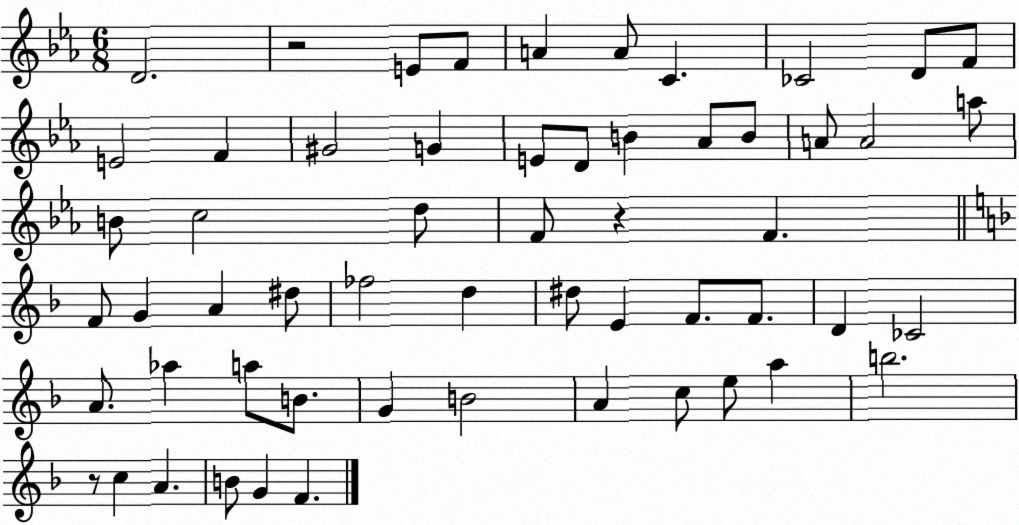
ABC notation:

X:1
T:
M:6/8
L:1/8
K:Eb
D6 | z4 =E F | =A2 =A C3 | _C4 D F |
=E4 F2 | ^G4 =G2 | =E D =B2 A =B | =A =A4 =a |
=B c4 d | F z2 F3 ||
K:F
F G2 A2 ^d | _f4 d2 | ^d E2 F3/2 F3/2 | D2 _C4 |
A3/2 _a2 =a =B3/2 | G2 =B4 | A2 c e a2 | =b6 |
z c2 A3 | =B G2 F3 |]